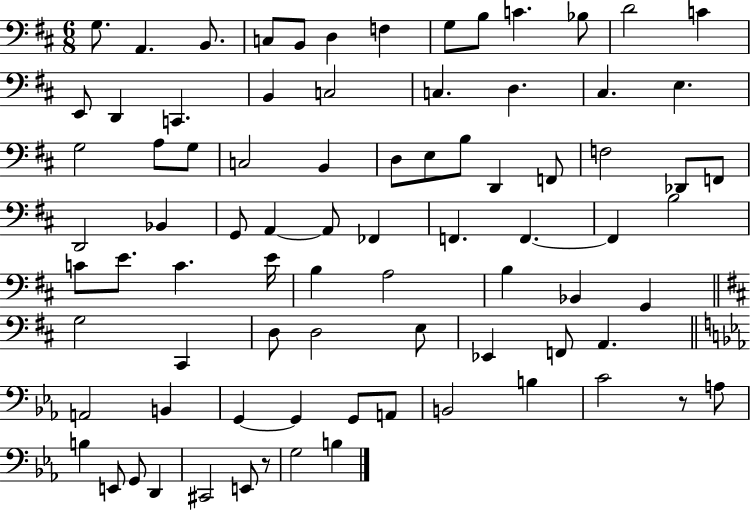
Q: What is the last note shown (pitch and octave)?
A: B3